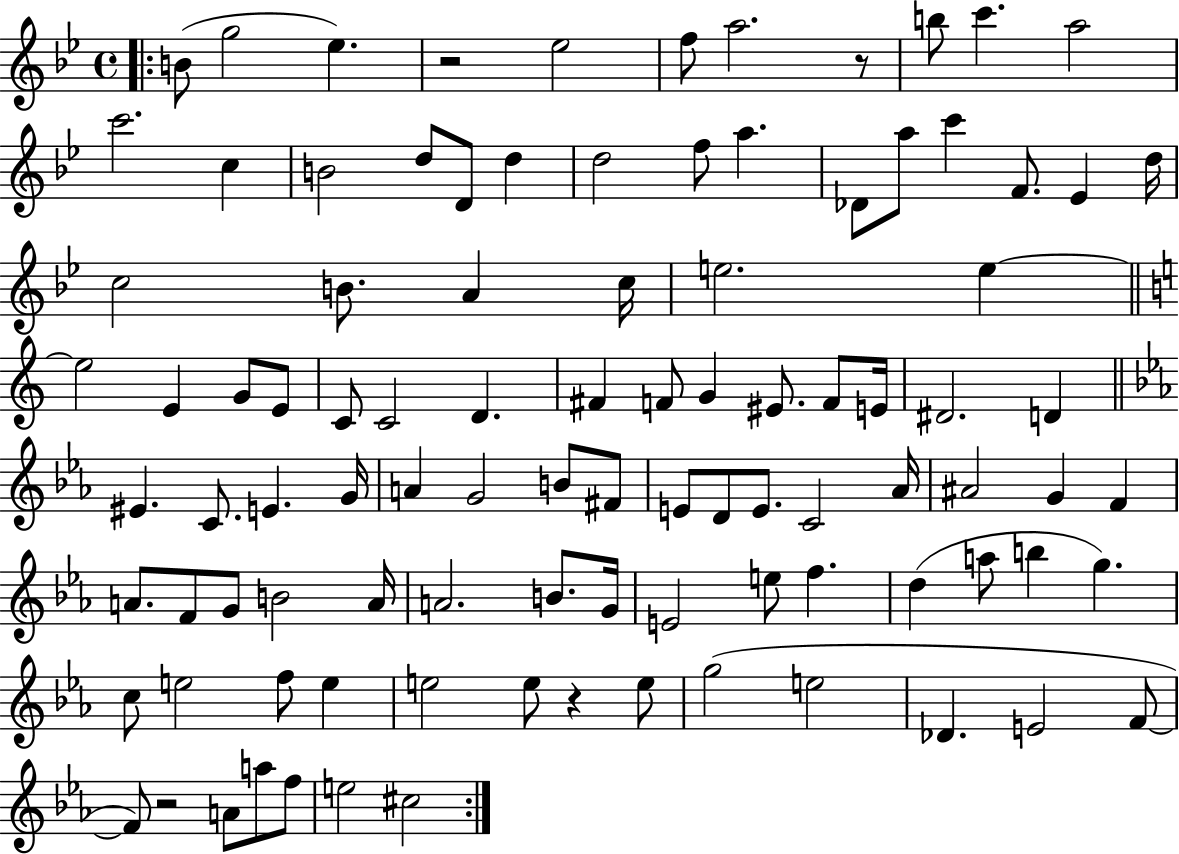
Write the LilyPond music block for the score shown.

{
  \clef treble
  \time 4/4
  \defaultTimeSignature
  \key bes \major
  \repeat volta 2 { \bar ".|:" b'8( g''2 ees''4.) | r2 ees''2 | f''8 a''2. r8 | b''8 c'''4. a''2 | \break c'''2. c''4 | b'2 d''8 d'8 d''4 | d''2 f''8 a''4. | des'8 a''8 c'''4 f'8. ees'4 d''16 | \break c''2 b'8. a'4 c''16 | e''2. e''4~ | \bar "||" \break \key a \minor e''2 e'4 g'8 e'8 | c'8 c'2 d'4. | fis'4 f'8 g'4 eis'8. f'8 e'16 | dis'2. d'4 | \break \bar "||" \break \key ees \major eis'4. c'8. e'4. g'16 | a'4 g'2 b'8 fis'8 | e'8 d'8 e'8. c'2 aes'16 | ais'2 g'4 f'4 | \break a'8. f'8 g'8 b'2 a'16 | a'2. b'8. g'16 | e'2 e''8 f''4. | d''4( a''8 b''4 g''4.) | \break c''8 e''2 f''8 e''4 | e''2 e''8 r4 e''8 | g''2( e''2 | des'4. e'2 f'8~ | \break f'8) r2 a'8 a''8 f''8 | e''2 cis''2 | }
}